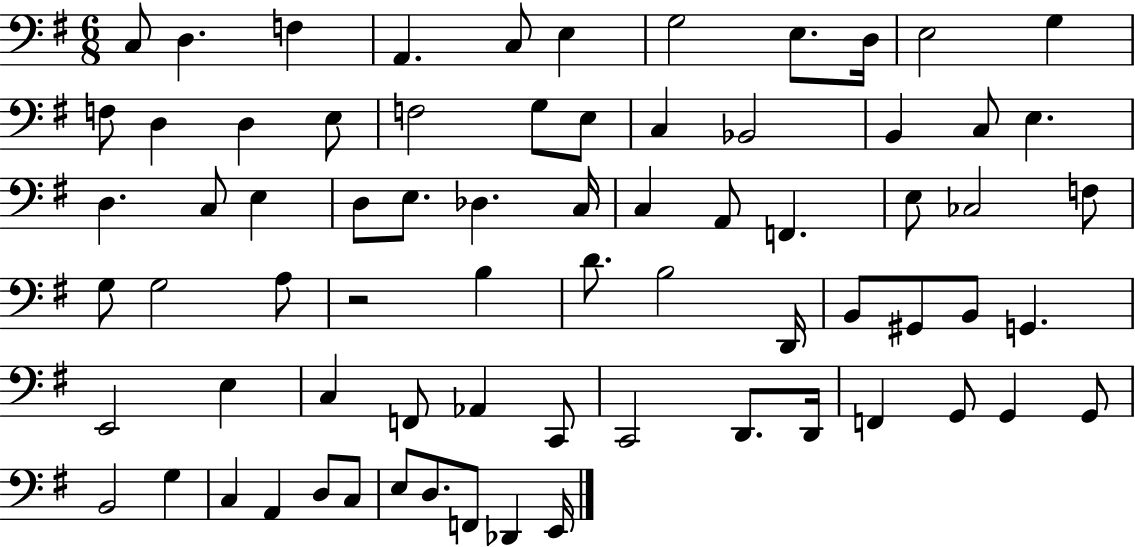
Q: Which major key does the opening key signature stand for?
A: G major